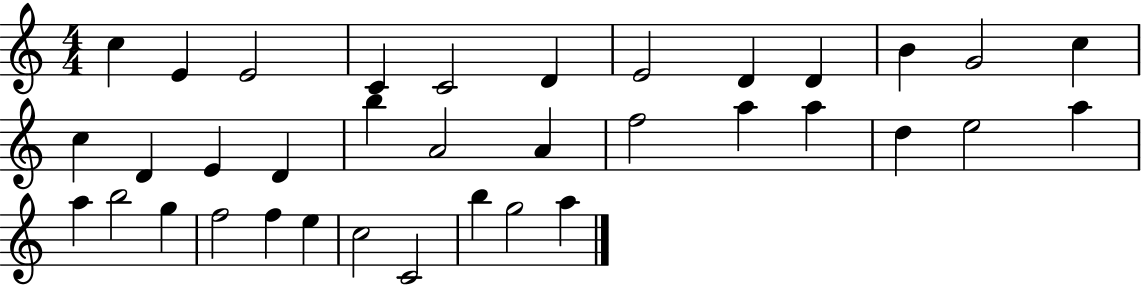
C5/q E4/q E4/h C4/q C4/h D4/q E4/h D4/q D4/q B4/q G4/h C5/q C5/q D4/q E4/q D4/q B5/q A4/h A4/q F5/h A5/q A5/q D5/q E5/h A5/q A5/q B5/h G5/q F5/h F5/q E5/q C5/h C4/h B5/q G5/h A5/q